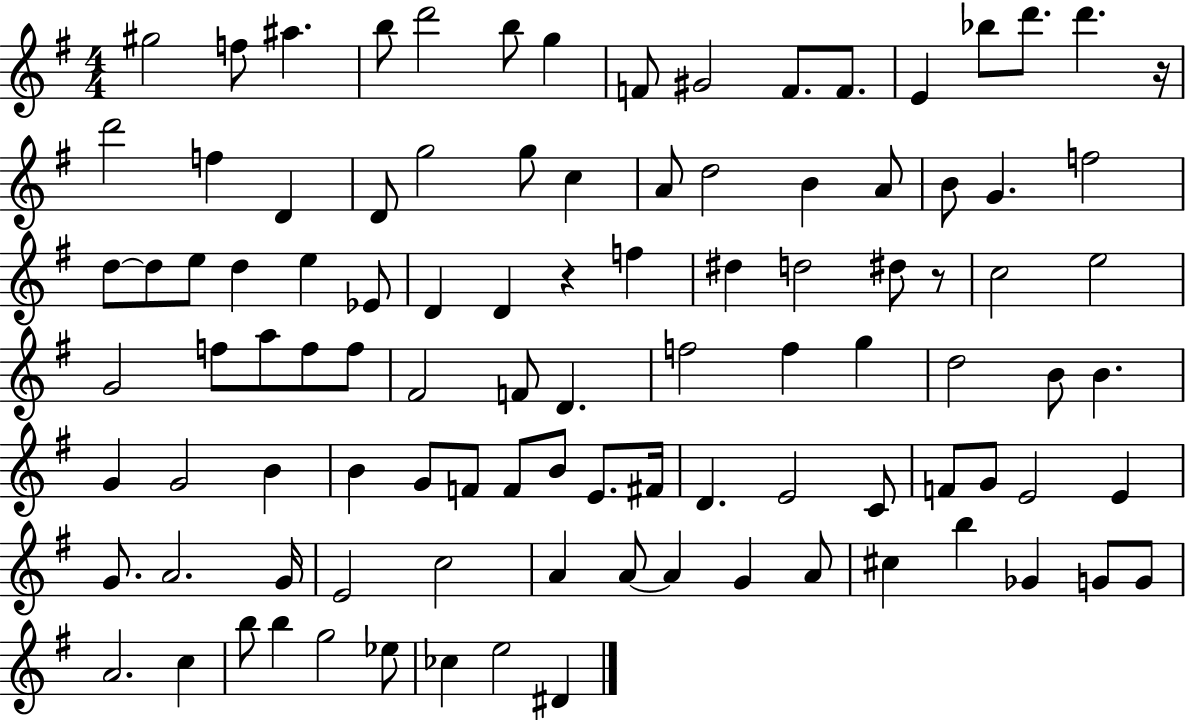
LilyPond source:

{
  \clef treble
  \numericTimeSignature
  \time 4/4
  \key g \major
  gis''2 f''8 ais''4. | b''8 d'''2 b''8 g''4 | f'8 gis'2 f'8. f'8. | e'4 bes''8 d'''8. d'''4. r16 | \break d'''2 f''4 d'4 | d'8 g''2 g''8 c''4 | a'8 d''2 b'4 a'8 | b'8 g'4. f''2 | \break d''8~ d''8 e''8 d''4 e''4 ees'8 | d'4 d'4 r4 f''4 | dis''4 d''2 dis''8 r8 | c''2 e''2 | \break g'2 f''8 a''8 f''8 f''8 | fis'2 f'8 d'4. | f''2 f''4 g''4 | d''2 b'8 b'4. | \break g'4 g'2 b'4 | b'4 g'8 f'8 f'8 b'8 e'8. fis'16 | d'4. e'2 c'8 | f'8 g'8 e'2 e'4 | \break g'8. a'2. g'16 | e'2 c''2 | a'4 a'8~ a'4 g'4 a'8 | cis''4 b''4 ges'4 g'8 g'8 | \break a'2. c''4 | b''8 b''4 g''2 ees''8 | ces''4 e''2 dis'4 | \bar "|."
}